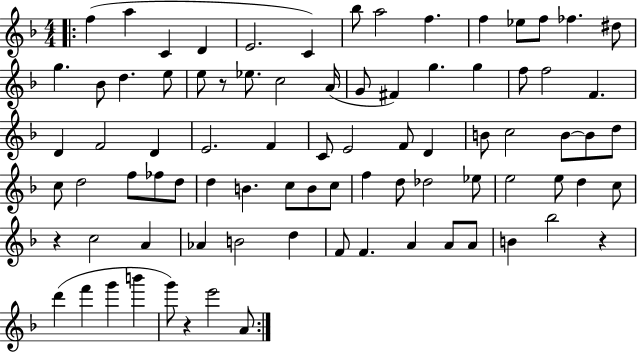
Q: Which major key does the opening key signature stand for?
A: F major